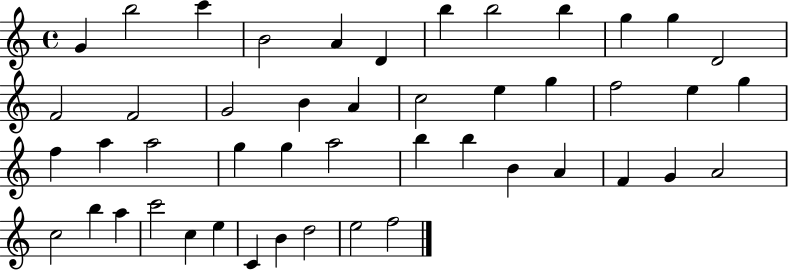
{
  \clef treble
  \time 4/4
  \defaultTimeSignature
  \key c \major
  g'4 b''2 c'''4 | b'2 a'4 d'4 | b''4 b''2 b''4 | g''4 g''4 d'2 | \break f'2 f'2 | g'2 b'4 a'4 | c''2 e''4 g''4 | f''2 e''4 g''4 | \break f''4 a''4 a''2 | g''4 g''4 a''2 | b''4 b''4 b'4 a'4 | f'4 g'4 a'2 | \break c''2 b''4 a''4 | c'''2 c''4 e''4 | c'4 b'4 d''2 | e''2 f''2 | \break \bar "|."
}